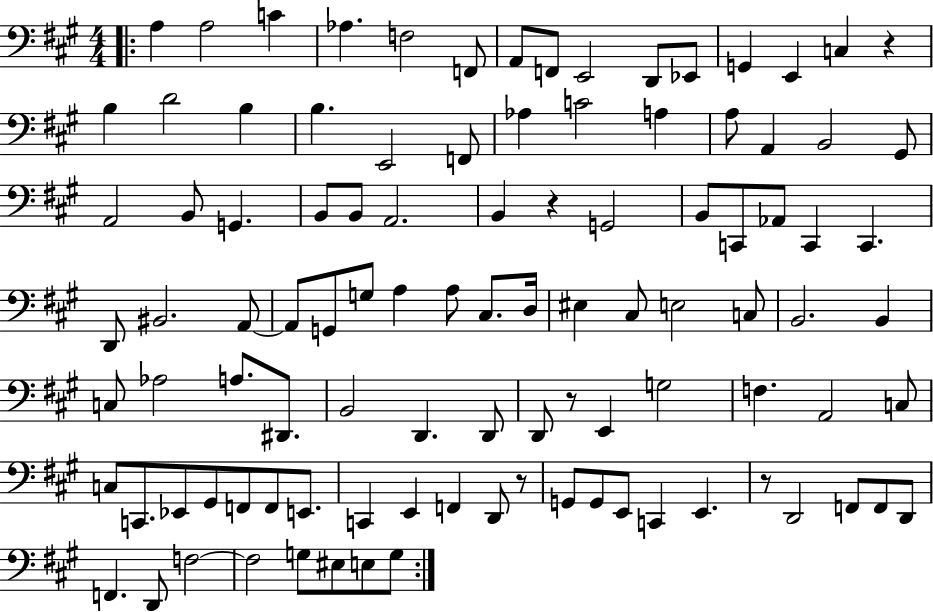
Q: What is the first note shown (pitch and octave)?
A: A3